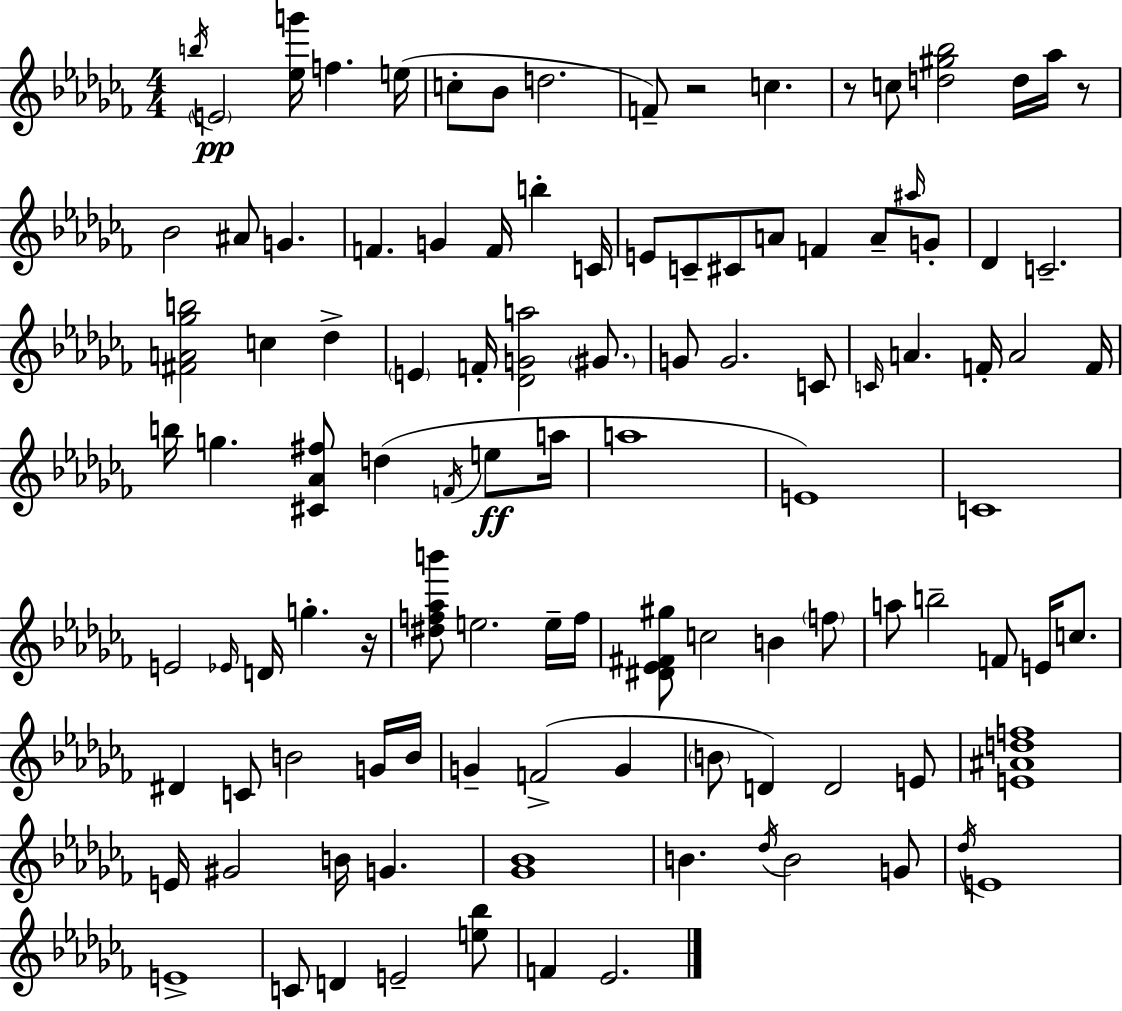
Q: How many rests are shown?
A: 4